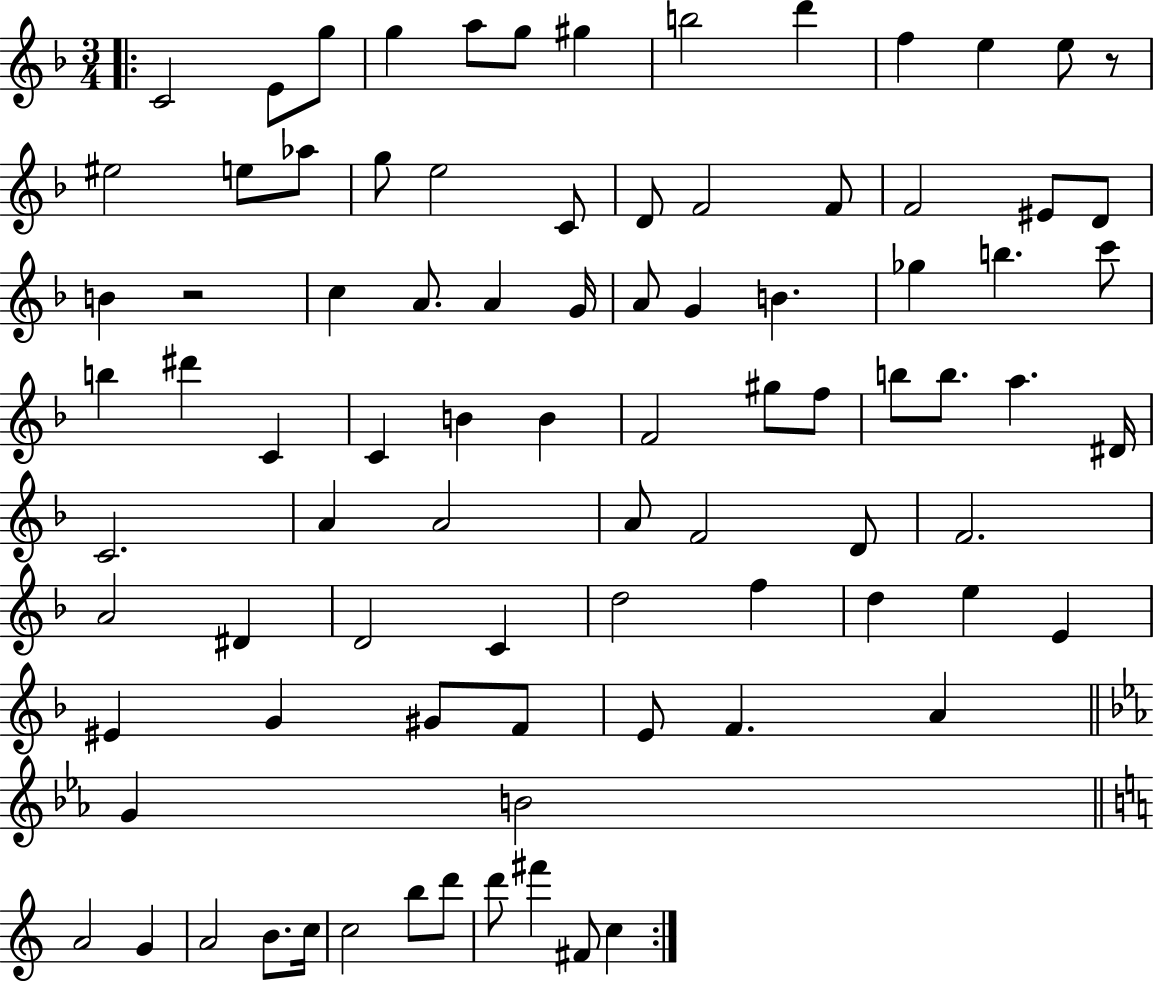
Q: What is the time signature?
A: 3/4